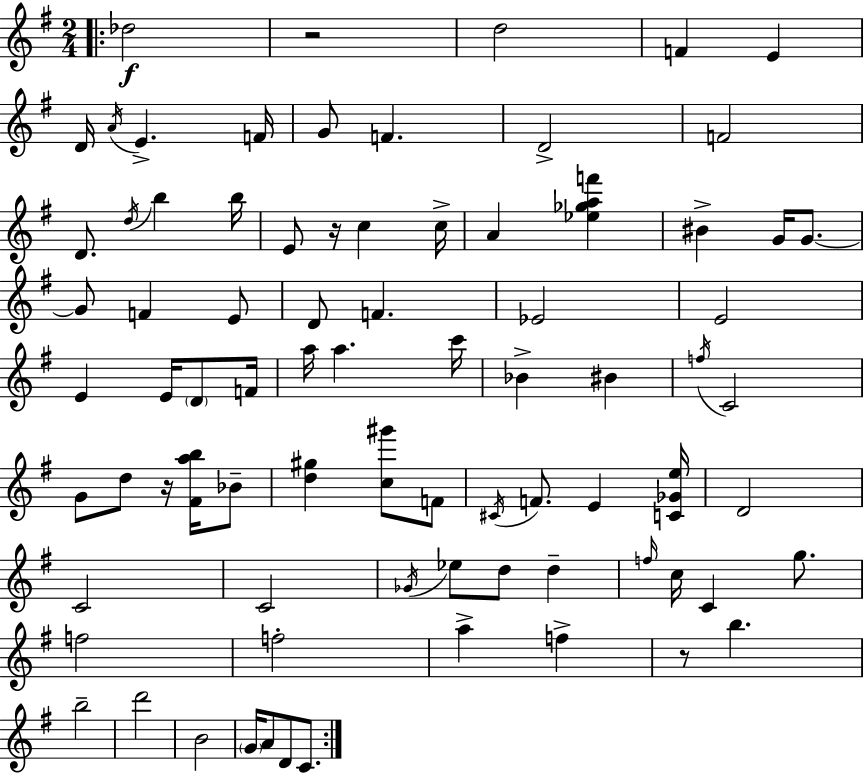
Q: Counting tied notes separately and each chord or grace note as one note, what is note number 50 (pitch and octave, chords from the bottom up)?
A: C#4